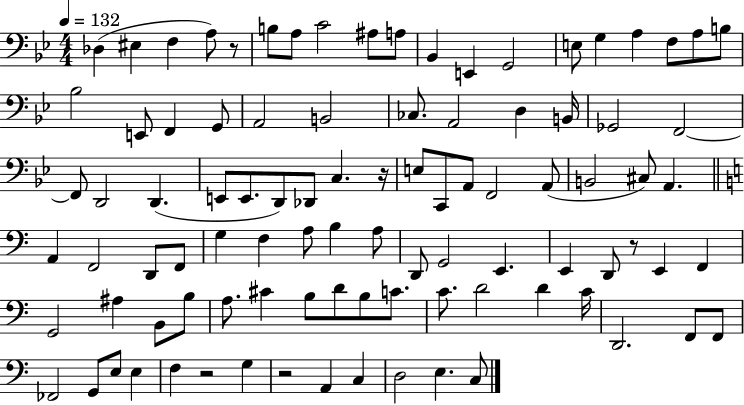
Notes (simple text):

Db3/q E#3/q F3/q A3/e R/e B3/e A3/e C4/h A#3/e A3/e Bb2/q E2/q G2/h E3/e G3/q A3/q F3/e A3/e B3/e Bb3/h E2/e F2/q G2/e A2/h B2/h Cb3/e. A2/h D3/q B2/s Gb2/h F2/h F2/e D2/h D2/q. E2/e E2/e. D2/e Db2/e C3/q. R/s E3/e C2/e A2/e F2/h A2/e B2/h C#3/e A2/q. A2/q F2/h D2/e F2/e G3/q F3/q A3/e B3/q A3/e D2/e G2/h E2/q. E2/q D2/e R/e E2/q F2/q G2/h A#3/q B2/e B3/e A3/e. C#4/q B3/e D4/e B3/e C4/e. C4/e. D4/h D4/q C4/s D2/h. F2/e F2/e Fb2/h G2/e E3/e E3/q F3/q R/h G3/q R/h A2/q C3/q D3/h E3/q. C3/e